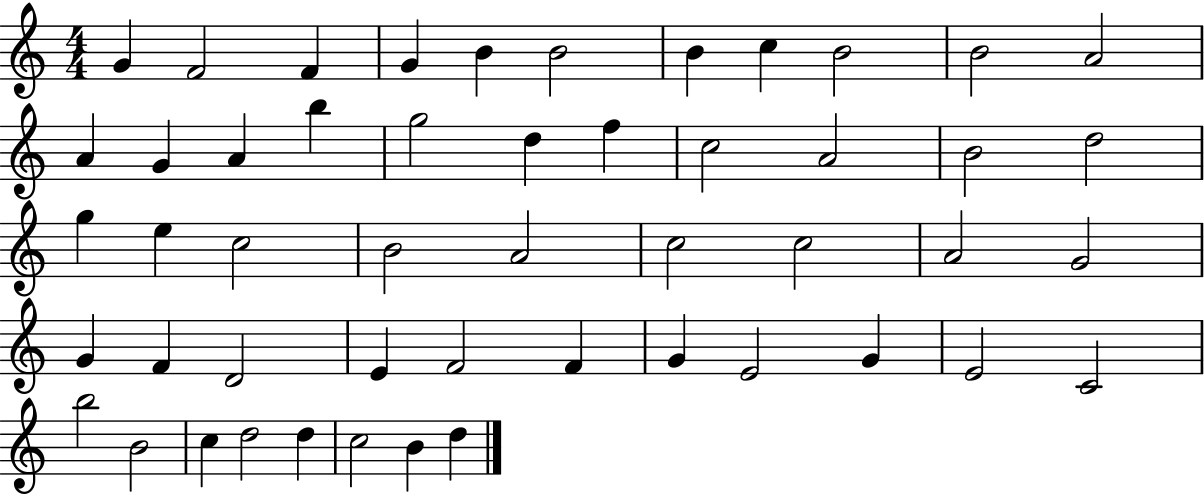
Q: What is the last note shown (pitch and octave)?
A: D5